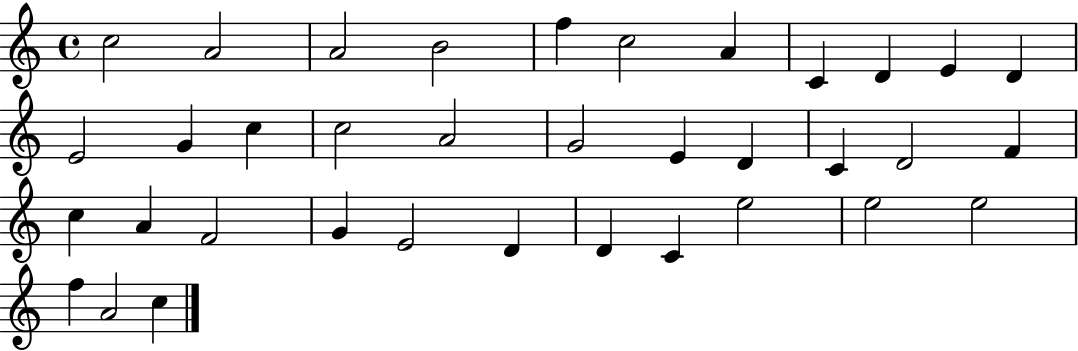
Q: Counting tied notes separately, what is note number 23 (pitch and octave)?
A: C5